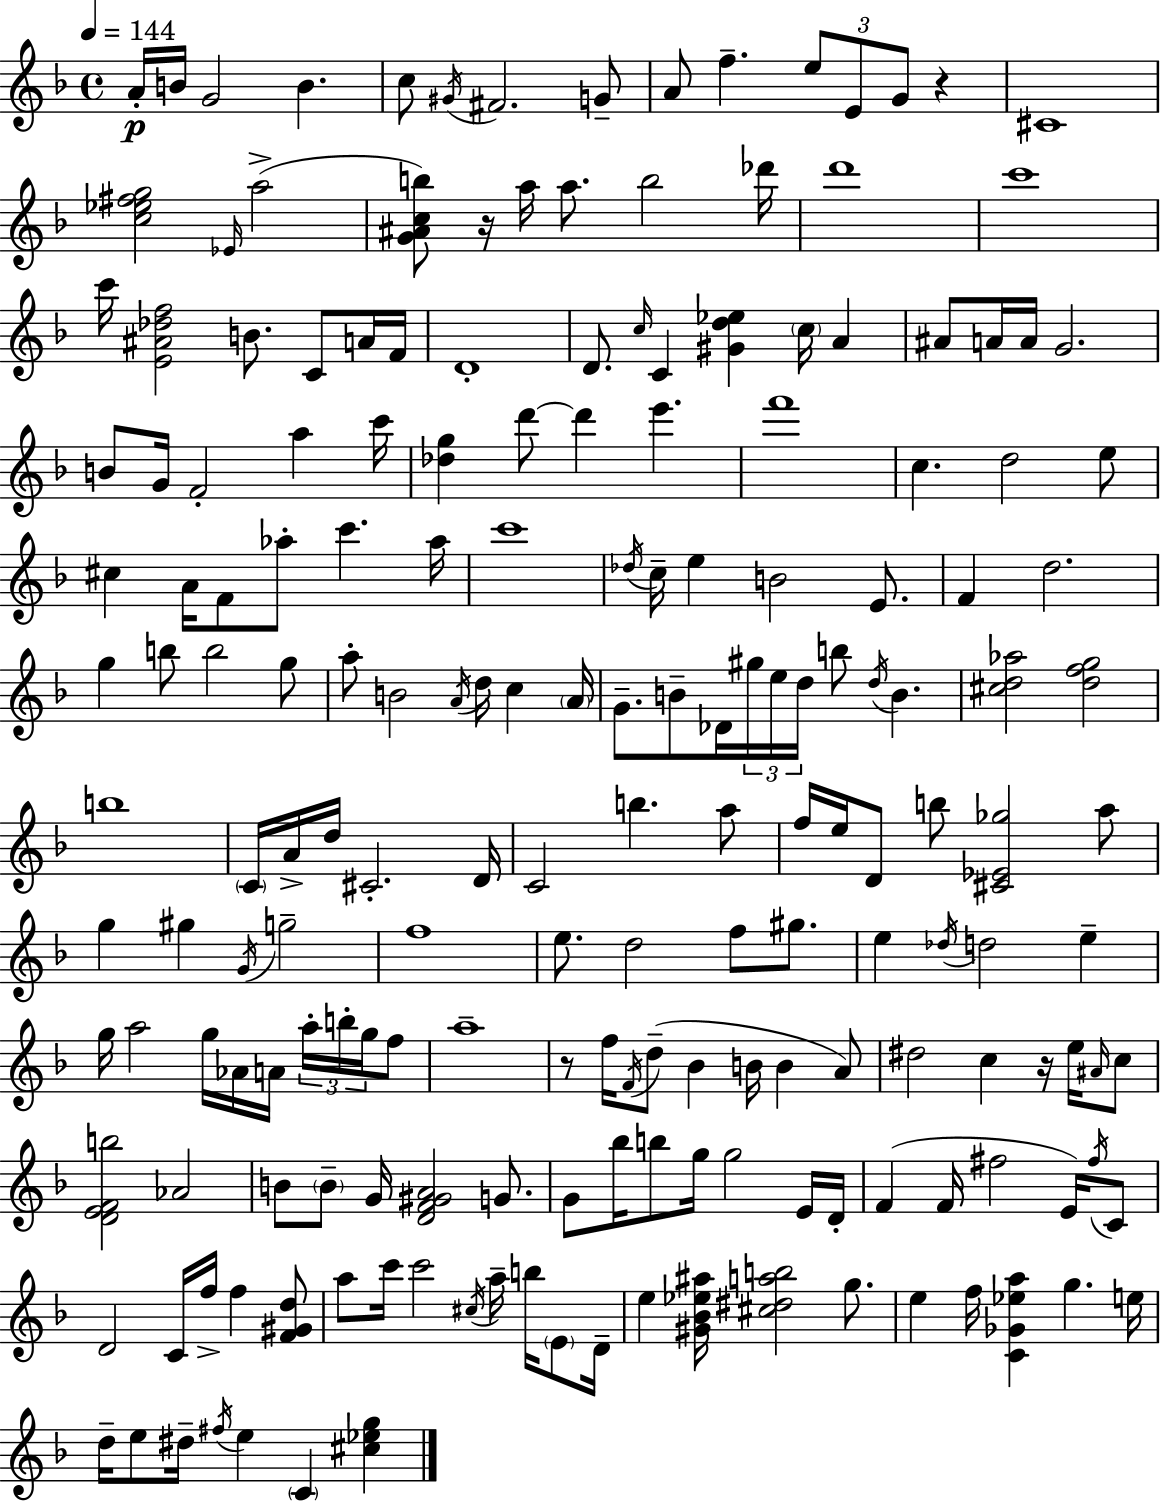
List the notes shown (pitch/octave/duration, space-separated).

A4/s B4/s G4/h B4/q. C5/e {G#4/s} F#4/h. G4/e A4/e F5/q. 3(E5/e E4/e G4/e) R/q C#4/w [C5,Eb5,F#5,G5]/h {Eb4/s} A5/h [G4,A#4,C5,B5]/e R/s A5/s A5/e. B5/h Db6/s D6/w C6/w C6/s [E4,A#4,Db5,F5]/h B4/e. C4/e A4/s F4/s D4/w D4/e. {C5/s} C4/q [G#4,D5,Eb5]/q C5/s A4/q A#4/e A4/s A4/s G4/h. B4/e G4/s F4/h A5/q C6/s [Db5,G5]/q D6/e D6/q E6/q. F6/w C5/q. D5/h E5/e C#5/q A4/s F4/e Ab5/e C6/q. Ab5/s C6/w {Db5/s} C5/s E5/q B4/h E4/e. F4/q D5/h. G5/q B5/e B5/h G5/e A5/e B4/h {A4/s} D5/s C5/q A4/s G4/e. B4/e Db4/s 3(G#5/s E5/s D5/s) B5/e {D5/s} B4/q. [C#5,D5,Ab5]/h [D5,F5,G5]/h B5/w C4/s A4/s D5/s C#4/h. D4/s C4/h B5/q. A5/e F5/s E5/s D4/e B5/e [C#4,Eb4,Gb5]/h A5/e G5/q G#5/q {G4/s} G5/h F5/w E5/e. D5/h F5/e G#5/e. E5/q {Db5/s} D5/h E5/q G5/s A5/h G5/s Ab4/s A4/s 3(A5/s B5/s G5/s) F5/e A5/w R/e F5/s {F4/s} D5/e Bb4/q B4/s B4/q A4/e D#5/h C5/q R/s E5/s {A#4/s} C5/e [D4,E4,F4,B5]/h Ab4/h B4/e B4/e G4/s [D4,F4,G#4,A4]/h G4/e. G4/e Bb5/s B5/e G5/s G5/h E4/s D4/s F4/q F4/s F#5/h E4/s {F#5/s} C4/e D4/h C4/s F5/s F5/q [F4,G#4,D5]/e A5/e C6/s C6/h {C#5/s} A5/s B5/s E4/e D4/s E5/q [G#4,Bb4,Eb5,A#5]/s [C#5,D#5,A5,B5]/h G5/e. E5/q F5/s [C4,Gb4,Eb5,A5]/q G5/q. E5/s D5/s E5/e D#5/s {F#5/s} E5/q C4/q [C#5,Eb5,G5]/q